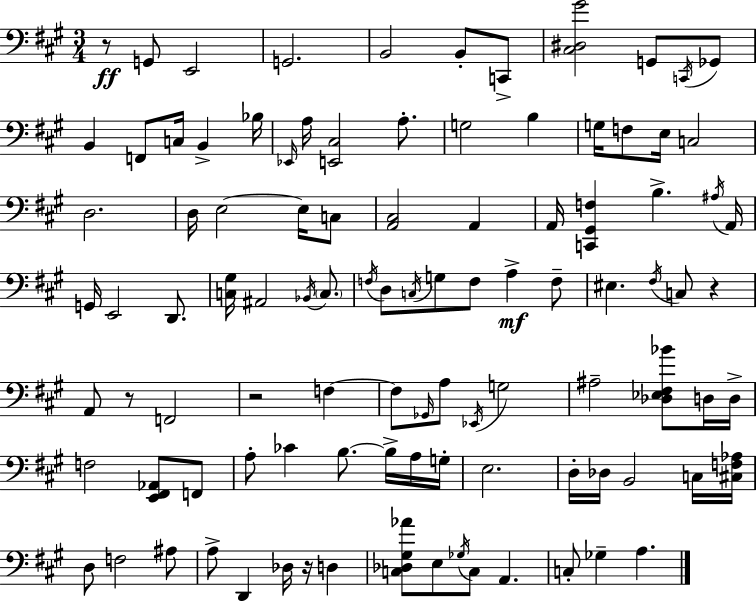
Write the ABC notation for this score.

X:1
T:
M:3/4
L:1/8
K:A clef=bass
!ff!z =G,, E,,4 | =G,,6 | B,,4 .B,, !accent!=C,, | [C,^D,G]4 =G,, {/=C,,/2} _G,, |
B,,2 =F,, =C,/2 !accent!B,,2 _B,/2 | {_E,,/2} A,/2 [=E,,C,]4 .A,3/2 | =G,4 B,2 | =G,/2 =F, E,/2 =C,4 |
D,6 | D,/2 E,4- E,/2 =C, | [A,,C,]4 A,,2 | A,,/2 [=C,,G,,=F,]2 !accent!B,3 {/^A,/2} =A,,/2 |
=G,,/2 E,,4 D,,3/2 | [=C,G,]/2 ^A,,4 {/_B,,/2} =C,3/2 | {/=F,/2} D, {/=C,/2} =G, =F, !mf!!accent!A,2 !tenuto!=F, | ^E,3 {/F,/2} =C, z2 |
A,, z =F,,4 | z4 =F,2- | =F, {_G,,/2} A, {/_E,,/2} =G,4 | !tenuto!^A,4 [_D,_E,F,_B] =D,/2 !accent!=D,/2 |
=F,4 [E,,^F,,_A,,] =F,, | .A, _C2 B,3/2- !accent!B,/2 A,/2 .=G,/2 | E,6 | .D,/2 _D,/2 B,,4 =C,/2 [^C,=F,_A,]/2 |
D, =F,4 ^A, | !accent!A, D,,2 _D,/2 z/2 =D,2 | [=C,_D,G,_A] E, {/_G,/2} =C, =A,,3 | .=C, !tenuto!_G,2 A,3 |]